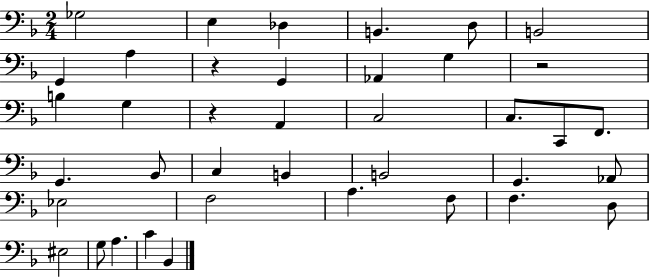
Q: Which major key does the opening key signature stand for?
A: F major